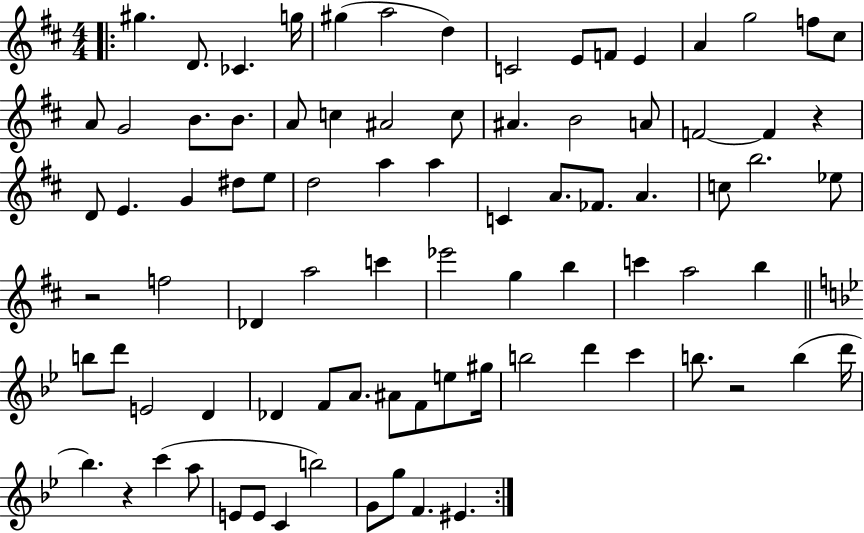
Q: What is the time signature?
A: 4/4